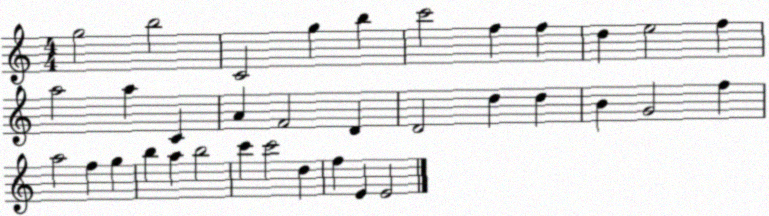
X:1
T:
M:4/4
L:1/8
K:C
g4 b4 | C4 g2 b2 | c'4 f2 f2 | d2 e4 f2 |
a4 a2 C2 | A2 F4 D2 | D4 d2 d2 | B2 G4 f2 |
a4 f2 g2 | b2 a2 b4 | c'2 c'4 d2 | f2 E2 E4 |]